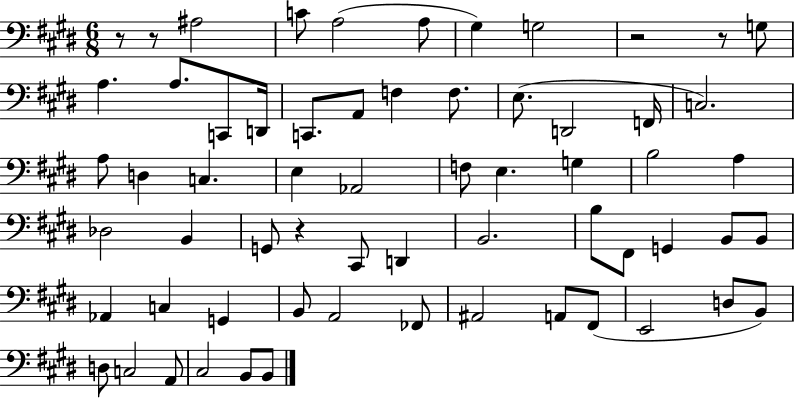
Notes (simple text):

R/e R/e A#3/h C4/e A3/h A3/e G#3/q G3/h R/h R/e G3/e A3/q. A3/e. C2/e D2/s C2/e. A2/e F3/q F3/e. E3/e. D2/h F2/s C3/h. A3/e D3/q C3/q. E3/q Ab2/h F3/e E3/q. G3/q B3/h A3/q Db3/h B2/q G2/e R/q C#2/e D2/q B2/h. B3/e F#2/e G2/q B2/e B2/e Ab2/q C3/q G2/q B2/e A2/h Fb2/e A#2/h A2/e F#2/e E2/h D3/e B2/e D3/e C3/h A2/e C#3/h B2/e B2/e